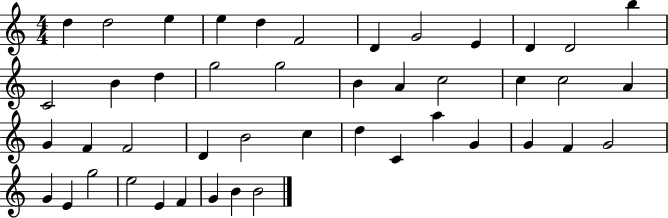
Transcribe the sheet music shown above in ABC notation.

X:1
T:
M:4/4
L:1/8
K:C
d2 d4 e2 | e2 d2 F4 | D2 G4 E2 | D2 D4 b2 |
C4 B2 d2 | g4 g4 | B2 A2 c4 | c2 c4 A2 |
G2 F2 F4 | D2 B4 c2 | d2 C2 a2 G2 | G2 F2 G4 |
G2 E2 g4 | e4 E2 F2 | G2 B2 B4 |]